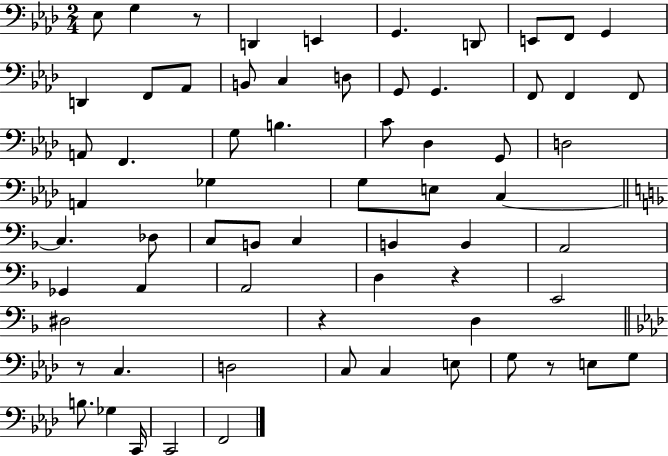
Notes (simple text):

Eb3/e G3/q R/e D2/q E2/q G2/q. D2/e E2/e F2/e G2/q D2/q F2/e Ab2/e B2/e C3/q D3/e G2/e G2/q. F2/e F2/q F2/e A2/e F2/q. G3/e B3/q. C4/e Db3/q G2/e D3/h A2/q Gb3/q G3/e E3/e C3/q C3/q. Db3/e C3/e B2/e C3/q B2/q B2/q A2/h Gb2/q A2/q A2/h D3/q R/q E2/h D#3/h R/q D3/q R/e C3/q. D3/h C3/e C3/q E3/e G3/e R/e E3/e G3/e B3/e. Gb3/q C2/s C2/h F2/h